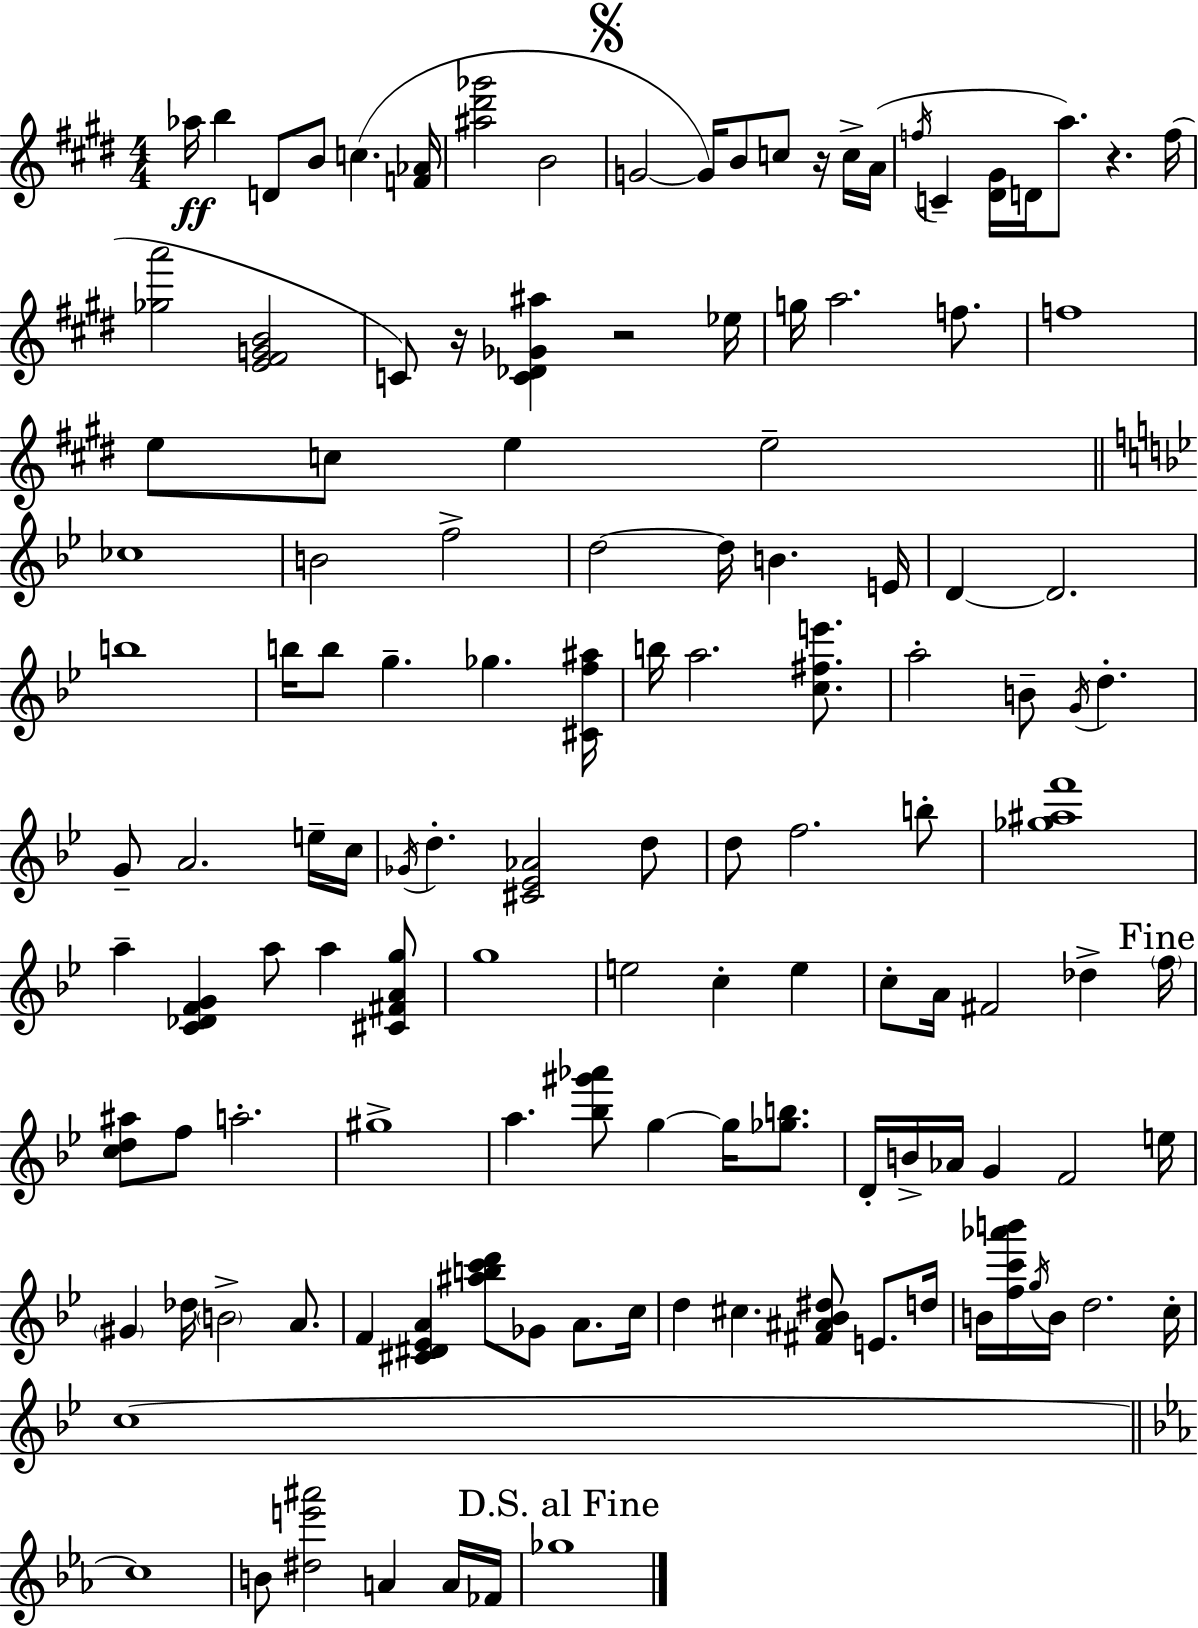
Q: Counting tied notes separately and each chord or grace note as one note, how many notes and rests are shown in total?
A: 129